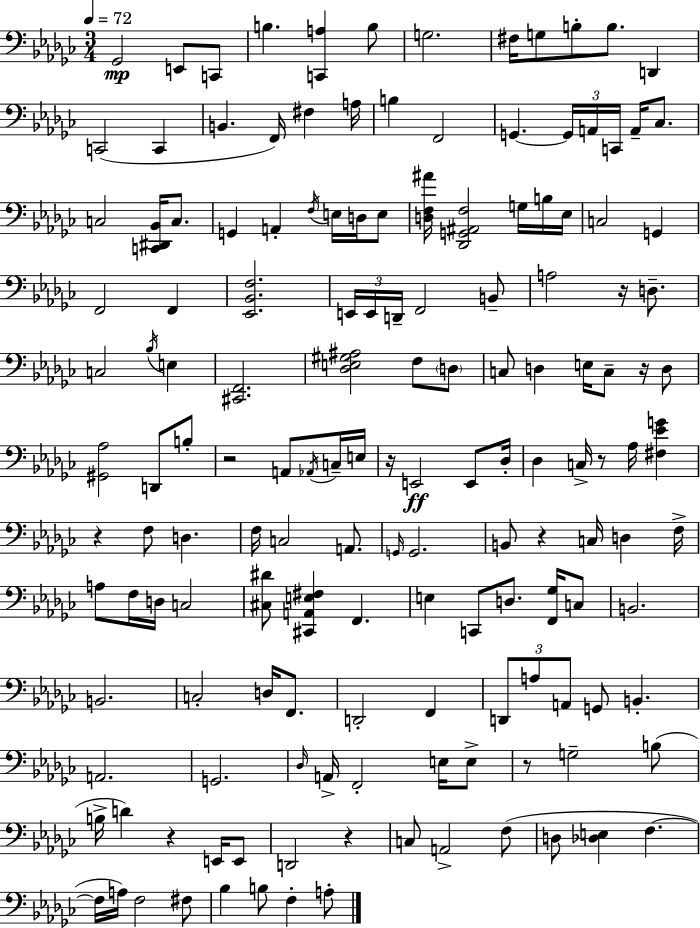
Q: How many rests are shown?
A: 10